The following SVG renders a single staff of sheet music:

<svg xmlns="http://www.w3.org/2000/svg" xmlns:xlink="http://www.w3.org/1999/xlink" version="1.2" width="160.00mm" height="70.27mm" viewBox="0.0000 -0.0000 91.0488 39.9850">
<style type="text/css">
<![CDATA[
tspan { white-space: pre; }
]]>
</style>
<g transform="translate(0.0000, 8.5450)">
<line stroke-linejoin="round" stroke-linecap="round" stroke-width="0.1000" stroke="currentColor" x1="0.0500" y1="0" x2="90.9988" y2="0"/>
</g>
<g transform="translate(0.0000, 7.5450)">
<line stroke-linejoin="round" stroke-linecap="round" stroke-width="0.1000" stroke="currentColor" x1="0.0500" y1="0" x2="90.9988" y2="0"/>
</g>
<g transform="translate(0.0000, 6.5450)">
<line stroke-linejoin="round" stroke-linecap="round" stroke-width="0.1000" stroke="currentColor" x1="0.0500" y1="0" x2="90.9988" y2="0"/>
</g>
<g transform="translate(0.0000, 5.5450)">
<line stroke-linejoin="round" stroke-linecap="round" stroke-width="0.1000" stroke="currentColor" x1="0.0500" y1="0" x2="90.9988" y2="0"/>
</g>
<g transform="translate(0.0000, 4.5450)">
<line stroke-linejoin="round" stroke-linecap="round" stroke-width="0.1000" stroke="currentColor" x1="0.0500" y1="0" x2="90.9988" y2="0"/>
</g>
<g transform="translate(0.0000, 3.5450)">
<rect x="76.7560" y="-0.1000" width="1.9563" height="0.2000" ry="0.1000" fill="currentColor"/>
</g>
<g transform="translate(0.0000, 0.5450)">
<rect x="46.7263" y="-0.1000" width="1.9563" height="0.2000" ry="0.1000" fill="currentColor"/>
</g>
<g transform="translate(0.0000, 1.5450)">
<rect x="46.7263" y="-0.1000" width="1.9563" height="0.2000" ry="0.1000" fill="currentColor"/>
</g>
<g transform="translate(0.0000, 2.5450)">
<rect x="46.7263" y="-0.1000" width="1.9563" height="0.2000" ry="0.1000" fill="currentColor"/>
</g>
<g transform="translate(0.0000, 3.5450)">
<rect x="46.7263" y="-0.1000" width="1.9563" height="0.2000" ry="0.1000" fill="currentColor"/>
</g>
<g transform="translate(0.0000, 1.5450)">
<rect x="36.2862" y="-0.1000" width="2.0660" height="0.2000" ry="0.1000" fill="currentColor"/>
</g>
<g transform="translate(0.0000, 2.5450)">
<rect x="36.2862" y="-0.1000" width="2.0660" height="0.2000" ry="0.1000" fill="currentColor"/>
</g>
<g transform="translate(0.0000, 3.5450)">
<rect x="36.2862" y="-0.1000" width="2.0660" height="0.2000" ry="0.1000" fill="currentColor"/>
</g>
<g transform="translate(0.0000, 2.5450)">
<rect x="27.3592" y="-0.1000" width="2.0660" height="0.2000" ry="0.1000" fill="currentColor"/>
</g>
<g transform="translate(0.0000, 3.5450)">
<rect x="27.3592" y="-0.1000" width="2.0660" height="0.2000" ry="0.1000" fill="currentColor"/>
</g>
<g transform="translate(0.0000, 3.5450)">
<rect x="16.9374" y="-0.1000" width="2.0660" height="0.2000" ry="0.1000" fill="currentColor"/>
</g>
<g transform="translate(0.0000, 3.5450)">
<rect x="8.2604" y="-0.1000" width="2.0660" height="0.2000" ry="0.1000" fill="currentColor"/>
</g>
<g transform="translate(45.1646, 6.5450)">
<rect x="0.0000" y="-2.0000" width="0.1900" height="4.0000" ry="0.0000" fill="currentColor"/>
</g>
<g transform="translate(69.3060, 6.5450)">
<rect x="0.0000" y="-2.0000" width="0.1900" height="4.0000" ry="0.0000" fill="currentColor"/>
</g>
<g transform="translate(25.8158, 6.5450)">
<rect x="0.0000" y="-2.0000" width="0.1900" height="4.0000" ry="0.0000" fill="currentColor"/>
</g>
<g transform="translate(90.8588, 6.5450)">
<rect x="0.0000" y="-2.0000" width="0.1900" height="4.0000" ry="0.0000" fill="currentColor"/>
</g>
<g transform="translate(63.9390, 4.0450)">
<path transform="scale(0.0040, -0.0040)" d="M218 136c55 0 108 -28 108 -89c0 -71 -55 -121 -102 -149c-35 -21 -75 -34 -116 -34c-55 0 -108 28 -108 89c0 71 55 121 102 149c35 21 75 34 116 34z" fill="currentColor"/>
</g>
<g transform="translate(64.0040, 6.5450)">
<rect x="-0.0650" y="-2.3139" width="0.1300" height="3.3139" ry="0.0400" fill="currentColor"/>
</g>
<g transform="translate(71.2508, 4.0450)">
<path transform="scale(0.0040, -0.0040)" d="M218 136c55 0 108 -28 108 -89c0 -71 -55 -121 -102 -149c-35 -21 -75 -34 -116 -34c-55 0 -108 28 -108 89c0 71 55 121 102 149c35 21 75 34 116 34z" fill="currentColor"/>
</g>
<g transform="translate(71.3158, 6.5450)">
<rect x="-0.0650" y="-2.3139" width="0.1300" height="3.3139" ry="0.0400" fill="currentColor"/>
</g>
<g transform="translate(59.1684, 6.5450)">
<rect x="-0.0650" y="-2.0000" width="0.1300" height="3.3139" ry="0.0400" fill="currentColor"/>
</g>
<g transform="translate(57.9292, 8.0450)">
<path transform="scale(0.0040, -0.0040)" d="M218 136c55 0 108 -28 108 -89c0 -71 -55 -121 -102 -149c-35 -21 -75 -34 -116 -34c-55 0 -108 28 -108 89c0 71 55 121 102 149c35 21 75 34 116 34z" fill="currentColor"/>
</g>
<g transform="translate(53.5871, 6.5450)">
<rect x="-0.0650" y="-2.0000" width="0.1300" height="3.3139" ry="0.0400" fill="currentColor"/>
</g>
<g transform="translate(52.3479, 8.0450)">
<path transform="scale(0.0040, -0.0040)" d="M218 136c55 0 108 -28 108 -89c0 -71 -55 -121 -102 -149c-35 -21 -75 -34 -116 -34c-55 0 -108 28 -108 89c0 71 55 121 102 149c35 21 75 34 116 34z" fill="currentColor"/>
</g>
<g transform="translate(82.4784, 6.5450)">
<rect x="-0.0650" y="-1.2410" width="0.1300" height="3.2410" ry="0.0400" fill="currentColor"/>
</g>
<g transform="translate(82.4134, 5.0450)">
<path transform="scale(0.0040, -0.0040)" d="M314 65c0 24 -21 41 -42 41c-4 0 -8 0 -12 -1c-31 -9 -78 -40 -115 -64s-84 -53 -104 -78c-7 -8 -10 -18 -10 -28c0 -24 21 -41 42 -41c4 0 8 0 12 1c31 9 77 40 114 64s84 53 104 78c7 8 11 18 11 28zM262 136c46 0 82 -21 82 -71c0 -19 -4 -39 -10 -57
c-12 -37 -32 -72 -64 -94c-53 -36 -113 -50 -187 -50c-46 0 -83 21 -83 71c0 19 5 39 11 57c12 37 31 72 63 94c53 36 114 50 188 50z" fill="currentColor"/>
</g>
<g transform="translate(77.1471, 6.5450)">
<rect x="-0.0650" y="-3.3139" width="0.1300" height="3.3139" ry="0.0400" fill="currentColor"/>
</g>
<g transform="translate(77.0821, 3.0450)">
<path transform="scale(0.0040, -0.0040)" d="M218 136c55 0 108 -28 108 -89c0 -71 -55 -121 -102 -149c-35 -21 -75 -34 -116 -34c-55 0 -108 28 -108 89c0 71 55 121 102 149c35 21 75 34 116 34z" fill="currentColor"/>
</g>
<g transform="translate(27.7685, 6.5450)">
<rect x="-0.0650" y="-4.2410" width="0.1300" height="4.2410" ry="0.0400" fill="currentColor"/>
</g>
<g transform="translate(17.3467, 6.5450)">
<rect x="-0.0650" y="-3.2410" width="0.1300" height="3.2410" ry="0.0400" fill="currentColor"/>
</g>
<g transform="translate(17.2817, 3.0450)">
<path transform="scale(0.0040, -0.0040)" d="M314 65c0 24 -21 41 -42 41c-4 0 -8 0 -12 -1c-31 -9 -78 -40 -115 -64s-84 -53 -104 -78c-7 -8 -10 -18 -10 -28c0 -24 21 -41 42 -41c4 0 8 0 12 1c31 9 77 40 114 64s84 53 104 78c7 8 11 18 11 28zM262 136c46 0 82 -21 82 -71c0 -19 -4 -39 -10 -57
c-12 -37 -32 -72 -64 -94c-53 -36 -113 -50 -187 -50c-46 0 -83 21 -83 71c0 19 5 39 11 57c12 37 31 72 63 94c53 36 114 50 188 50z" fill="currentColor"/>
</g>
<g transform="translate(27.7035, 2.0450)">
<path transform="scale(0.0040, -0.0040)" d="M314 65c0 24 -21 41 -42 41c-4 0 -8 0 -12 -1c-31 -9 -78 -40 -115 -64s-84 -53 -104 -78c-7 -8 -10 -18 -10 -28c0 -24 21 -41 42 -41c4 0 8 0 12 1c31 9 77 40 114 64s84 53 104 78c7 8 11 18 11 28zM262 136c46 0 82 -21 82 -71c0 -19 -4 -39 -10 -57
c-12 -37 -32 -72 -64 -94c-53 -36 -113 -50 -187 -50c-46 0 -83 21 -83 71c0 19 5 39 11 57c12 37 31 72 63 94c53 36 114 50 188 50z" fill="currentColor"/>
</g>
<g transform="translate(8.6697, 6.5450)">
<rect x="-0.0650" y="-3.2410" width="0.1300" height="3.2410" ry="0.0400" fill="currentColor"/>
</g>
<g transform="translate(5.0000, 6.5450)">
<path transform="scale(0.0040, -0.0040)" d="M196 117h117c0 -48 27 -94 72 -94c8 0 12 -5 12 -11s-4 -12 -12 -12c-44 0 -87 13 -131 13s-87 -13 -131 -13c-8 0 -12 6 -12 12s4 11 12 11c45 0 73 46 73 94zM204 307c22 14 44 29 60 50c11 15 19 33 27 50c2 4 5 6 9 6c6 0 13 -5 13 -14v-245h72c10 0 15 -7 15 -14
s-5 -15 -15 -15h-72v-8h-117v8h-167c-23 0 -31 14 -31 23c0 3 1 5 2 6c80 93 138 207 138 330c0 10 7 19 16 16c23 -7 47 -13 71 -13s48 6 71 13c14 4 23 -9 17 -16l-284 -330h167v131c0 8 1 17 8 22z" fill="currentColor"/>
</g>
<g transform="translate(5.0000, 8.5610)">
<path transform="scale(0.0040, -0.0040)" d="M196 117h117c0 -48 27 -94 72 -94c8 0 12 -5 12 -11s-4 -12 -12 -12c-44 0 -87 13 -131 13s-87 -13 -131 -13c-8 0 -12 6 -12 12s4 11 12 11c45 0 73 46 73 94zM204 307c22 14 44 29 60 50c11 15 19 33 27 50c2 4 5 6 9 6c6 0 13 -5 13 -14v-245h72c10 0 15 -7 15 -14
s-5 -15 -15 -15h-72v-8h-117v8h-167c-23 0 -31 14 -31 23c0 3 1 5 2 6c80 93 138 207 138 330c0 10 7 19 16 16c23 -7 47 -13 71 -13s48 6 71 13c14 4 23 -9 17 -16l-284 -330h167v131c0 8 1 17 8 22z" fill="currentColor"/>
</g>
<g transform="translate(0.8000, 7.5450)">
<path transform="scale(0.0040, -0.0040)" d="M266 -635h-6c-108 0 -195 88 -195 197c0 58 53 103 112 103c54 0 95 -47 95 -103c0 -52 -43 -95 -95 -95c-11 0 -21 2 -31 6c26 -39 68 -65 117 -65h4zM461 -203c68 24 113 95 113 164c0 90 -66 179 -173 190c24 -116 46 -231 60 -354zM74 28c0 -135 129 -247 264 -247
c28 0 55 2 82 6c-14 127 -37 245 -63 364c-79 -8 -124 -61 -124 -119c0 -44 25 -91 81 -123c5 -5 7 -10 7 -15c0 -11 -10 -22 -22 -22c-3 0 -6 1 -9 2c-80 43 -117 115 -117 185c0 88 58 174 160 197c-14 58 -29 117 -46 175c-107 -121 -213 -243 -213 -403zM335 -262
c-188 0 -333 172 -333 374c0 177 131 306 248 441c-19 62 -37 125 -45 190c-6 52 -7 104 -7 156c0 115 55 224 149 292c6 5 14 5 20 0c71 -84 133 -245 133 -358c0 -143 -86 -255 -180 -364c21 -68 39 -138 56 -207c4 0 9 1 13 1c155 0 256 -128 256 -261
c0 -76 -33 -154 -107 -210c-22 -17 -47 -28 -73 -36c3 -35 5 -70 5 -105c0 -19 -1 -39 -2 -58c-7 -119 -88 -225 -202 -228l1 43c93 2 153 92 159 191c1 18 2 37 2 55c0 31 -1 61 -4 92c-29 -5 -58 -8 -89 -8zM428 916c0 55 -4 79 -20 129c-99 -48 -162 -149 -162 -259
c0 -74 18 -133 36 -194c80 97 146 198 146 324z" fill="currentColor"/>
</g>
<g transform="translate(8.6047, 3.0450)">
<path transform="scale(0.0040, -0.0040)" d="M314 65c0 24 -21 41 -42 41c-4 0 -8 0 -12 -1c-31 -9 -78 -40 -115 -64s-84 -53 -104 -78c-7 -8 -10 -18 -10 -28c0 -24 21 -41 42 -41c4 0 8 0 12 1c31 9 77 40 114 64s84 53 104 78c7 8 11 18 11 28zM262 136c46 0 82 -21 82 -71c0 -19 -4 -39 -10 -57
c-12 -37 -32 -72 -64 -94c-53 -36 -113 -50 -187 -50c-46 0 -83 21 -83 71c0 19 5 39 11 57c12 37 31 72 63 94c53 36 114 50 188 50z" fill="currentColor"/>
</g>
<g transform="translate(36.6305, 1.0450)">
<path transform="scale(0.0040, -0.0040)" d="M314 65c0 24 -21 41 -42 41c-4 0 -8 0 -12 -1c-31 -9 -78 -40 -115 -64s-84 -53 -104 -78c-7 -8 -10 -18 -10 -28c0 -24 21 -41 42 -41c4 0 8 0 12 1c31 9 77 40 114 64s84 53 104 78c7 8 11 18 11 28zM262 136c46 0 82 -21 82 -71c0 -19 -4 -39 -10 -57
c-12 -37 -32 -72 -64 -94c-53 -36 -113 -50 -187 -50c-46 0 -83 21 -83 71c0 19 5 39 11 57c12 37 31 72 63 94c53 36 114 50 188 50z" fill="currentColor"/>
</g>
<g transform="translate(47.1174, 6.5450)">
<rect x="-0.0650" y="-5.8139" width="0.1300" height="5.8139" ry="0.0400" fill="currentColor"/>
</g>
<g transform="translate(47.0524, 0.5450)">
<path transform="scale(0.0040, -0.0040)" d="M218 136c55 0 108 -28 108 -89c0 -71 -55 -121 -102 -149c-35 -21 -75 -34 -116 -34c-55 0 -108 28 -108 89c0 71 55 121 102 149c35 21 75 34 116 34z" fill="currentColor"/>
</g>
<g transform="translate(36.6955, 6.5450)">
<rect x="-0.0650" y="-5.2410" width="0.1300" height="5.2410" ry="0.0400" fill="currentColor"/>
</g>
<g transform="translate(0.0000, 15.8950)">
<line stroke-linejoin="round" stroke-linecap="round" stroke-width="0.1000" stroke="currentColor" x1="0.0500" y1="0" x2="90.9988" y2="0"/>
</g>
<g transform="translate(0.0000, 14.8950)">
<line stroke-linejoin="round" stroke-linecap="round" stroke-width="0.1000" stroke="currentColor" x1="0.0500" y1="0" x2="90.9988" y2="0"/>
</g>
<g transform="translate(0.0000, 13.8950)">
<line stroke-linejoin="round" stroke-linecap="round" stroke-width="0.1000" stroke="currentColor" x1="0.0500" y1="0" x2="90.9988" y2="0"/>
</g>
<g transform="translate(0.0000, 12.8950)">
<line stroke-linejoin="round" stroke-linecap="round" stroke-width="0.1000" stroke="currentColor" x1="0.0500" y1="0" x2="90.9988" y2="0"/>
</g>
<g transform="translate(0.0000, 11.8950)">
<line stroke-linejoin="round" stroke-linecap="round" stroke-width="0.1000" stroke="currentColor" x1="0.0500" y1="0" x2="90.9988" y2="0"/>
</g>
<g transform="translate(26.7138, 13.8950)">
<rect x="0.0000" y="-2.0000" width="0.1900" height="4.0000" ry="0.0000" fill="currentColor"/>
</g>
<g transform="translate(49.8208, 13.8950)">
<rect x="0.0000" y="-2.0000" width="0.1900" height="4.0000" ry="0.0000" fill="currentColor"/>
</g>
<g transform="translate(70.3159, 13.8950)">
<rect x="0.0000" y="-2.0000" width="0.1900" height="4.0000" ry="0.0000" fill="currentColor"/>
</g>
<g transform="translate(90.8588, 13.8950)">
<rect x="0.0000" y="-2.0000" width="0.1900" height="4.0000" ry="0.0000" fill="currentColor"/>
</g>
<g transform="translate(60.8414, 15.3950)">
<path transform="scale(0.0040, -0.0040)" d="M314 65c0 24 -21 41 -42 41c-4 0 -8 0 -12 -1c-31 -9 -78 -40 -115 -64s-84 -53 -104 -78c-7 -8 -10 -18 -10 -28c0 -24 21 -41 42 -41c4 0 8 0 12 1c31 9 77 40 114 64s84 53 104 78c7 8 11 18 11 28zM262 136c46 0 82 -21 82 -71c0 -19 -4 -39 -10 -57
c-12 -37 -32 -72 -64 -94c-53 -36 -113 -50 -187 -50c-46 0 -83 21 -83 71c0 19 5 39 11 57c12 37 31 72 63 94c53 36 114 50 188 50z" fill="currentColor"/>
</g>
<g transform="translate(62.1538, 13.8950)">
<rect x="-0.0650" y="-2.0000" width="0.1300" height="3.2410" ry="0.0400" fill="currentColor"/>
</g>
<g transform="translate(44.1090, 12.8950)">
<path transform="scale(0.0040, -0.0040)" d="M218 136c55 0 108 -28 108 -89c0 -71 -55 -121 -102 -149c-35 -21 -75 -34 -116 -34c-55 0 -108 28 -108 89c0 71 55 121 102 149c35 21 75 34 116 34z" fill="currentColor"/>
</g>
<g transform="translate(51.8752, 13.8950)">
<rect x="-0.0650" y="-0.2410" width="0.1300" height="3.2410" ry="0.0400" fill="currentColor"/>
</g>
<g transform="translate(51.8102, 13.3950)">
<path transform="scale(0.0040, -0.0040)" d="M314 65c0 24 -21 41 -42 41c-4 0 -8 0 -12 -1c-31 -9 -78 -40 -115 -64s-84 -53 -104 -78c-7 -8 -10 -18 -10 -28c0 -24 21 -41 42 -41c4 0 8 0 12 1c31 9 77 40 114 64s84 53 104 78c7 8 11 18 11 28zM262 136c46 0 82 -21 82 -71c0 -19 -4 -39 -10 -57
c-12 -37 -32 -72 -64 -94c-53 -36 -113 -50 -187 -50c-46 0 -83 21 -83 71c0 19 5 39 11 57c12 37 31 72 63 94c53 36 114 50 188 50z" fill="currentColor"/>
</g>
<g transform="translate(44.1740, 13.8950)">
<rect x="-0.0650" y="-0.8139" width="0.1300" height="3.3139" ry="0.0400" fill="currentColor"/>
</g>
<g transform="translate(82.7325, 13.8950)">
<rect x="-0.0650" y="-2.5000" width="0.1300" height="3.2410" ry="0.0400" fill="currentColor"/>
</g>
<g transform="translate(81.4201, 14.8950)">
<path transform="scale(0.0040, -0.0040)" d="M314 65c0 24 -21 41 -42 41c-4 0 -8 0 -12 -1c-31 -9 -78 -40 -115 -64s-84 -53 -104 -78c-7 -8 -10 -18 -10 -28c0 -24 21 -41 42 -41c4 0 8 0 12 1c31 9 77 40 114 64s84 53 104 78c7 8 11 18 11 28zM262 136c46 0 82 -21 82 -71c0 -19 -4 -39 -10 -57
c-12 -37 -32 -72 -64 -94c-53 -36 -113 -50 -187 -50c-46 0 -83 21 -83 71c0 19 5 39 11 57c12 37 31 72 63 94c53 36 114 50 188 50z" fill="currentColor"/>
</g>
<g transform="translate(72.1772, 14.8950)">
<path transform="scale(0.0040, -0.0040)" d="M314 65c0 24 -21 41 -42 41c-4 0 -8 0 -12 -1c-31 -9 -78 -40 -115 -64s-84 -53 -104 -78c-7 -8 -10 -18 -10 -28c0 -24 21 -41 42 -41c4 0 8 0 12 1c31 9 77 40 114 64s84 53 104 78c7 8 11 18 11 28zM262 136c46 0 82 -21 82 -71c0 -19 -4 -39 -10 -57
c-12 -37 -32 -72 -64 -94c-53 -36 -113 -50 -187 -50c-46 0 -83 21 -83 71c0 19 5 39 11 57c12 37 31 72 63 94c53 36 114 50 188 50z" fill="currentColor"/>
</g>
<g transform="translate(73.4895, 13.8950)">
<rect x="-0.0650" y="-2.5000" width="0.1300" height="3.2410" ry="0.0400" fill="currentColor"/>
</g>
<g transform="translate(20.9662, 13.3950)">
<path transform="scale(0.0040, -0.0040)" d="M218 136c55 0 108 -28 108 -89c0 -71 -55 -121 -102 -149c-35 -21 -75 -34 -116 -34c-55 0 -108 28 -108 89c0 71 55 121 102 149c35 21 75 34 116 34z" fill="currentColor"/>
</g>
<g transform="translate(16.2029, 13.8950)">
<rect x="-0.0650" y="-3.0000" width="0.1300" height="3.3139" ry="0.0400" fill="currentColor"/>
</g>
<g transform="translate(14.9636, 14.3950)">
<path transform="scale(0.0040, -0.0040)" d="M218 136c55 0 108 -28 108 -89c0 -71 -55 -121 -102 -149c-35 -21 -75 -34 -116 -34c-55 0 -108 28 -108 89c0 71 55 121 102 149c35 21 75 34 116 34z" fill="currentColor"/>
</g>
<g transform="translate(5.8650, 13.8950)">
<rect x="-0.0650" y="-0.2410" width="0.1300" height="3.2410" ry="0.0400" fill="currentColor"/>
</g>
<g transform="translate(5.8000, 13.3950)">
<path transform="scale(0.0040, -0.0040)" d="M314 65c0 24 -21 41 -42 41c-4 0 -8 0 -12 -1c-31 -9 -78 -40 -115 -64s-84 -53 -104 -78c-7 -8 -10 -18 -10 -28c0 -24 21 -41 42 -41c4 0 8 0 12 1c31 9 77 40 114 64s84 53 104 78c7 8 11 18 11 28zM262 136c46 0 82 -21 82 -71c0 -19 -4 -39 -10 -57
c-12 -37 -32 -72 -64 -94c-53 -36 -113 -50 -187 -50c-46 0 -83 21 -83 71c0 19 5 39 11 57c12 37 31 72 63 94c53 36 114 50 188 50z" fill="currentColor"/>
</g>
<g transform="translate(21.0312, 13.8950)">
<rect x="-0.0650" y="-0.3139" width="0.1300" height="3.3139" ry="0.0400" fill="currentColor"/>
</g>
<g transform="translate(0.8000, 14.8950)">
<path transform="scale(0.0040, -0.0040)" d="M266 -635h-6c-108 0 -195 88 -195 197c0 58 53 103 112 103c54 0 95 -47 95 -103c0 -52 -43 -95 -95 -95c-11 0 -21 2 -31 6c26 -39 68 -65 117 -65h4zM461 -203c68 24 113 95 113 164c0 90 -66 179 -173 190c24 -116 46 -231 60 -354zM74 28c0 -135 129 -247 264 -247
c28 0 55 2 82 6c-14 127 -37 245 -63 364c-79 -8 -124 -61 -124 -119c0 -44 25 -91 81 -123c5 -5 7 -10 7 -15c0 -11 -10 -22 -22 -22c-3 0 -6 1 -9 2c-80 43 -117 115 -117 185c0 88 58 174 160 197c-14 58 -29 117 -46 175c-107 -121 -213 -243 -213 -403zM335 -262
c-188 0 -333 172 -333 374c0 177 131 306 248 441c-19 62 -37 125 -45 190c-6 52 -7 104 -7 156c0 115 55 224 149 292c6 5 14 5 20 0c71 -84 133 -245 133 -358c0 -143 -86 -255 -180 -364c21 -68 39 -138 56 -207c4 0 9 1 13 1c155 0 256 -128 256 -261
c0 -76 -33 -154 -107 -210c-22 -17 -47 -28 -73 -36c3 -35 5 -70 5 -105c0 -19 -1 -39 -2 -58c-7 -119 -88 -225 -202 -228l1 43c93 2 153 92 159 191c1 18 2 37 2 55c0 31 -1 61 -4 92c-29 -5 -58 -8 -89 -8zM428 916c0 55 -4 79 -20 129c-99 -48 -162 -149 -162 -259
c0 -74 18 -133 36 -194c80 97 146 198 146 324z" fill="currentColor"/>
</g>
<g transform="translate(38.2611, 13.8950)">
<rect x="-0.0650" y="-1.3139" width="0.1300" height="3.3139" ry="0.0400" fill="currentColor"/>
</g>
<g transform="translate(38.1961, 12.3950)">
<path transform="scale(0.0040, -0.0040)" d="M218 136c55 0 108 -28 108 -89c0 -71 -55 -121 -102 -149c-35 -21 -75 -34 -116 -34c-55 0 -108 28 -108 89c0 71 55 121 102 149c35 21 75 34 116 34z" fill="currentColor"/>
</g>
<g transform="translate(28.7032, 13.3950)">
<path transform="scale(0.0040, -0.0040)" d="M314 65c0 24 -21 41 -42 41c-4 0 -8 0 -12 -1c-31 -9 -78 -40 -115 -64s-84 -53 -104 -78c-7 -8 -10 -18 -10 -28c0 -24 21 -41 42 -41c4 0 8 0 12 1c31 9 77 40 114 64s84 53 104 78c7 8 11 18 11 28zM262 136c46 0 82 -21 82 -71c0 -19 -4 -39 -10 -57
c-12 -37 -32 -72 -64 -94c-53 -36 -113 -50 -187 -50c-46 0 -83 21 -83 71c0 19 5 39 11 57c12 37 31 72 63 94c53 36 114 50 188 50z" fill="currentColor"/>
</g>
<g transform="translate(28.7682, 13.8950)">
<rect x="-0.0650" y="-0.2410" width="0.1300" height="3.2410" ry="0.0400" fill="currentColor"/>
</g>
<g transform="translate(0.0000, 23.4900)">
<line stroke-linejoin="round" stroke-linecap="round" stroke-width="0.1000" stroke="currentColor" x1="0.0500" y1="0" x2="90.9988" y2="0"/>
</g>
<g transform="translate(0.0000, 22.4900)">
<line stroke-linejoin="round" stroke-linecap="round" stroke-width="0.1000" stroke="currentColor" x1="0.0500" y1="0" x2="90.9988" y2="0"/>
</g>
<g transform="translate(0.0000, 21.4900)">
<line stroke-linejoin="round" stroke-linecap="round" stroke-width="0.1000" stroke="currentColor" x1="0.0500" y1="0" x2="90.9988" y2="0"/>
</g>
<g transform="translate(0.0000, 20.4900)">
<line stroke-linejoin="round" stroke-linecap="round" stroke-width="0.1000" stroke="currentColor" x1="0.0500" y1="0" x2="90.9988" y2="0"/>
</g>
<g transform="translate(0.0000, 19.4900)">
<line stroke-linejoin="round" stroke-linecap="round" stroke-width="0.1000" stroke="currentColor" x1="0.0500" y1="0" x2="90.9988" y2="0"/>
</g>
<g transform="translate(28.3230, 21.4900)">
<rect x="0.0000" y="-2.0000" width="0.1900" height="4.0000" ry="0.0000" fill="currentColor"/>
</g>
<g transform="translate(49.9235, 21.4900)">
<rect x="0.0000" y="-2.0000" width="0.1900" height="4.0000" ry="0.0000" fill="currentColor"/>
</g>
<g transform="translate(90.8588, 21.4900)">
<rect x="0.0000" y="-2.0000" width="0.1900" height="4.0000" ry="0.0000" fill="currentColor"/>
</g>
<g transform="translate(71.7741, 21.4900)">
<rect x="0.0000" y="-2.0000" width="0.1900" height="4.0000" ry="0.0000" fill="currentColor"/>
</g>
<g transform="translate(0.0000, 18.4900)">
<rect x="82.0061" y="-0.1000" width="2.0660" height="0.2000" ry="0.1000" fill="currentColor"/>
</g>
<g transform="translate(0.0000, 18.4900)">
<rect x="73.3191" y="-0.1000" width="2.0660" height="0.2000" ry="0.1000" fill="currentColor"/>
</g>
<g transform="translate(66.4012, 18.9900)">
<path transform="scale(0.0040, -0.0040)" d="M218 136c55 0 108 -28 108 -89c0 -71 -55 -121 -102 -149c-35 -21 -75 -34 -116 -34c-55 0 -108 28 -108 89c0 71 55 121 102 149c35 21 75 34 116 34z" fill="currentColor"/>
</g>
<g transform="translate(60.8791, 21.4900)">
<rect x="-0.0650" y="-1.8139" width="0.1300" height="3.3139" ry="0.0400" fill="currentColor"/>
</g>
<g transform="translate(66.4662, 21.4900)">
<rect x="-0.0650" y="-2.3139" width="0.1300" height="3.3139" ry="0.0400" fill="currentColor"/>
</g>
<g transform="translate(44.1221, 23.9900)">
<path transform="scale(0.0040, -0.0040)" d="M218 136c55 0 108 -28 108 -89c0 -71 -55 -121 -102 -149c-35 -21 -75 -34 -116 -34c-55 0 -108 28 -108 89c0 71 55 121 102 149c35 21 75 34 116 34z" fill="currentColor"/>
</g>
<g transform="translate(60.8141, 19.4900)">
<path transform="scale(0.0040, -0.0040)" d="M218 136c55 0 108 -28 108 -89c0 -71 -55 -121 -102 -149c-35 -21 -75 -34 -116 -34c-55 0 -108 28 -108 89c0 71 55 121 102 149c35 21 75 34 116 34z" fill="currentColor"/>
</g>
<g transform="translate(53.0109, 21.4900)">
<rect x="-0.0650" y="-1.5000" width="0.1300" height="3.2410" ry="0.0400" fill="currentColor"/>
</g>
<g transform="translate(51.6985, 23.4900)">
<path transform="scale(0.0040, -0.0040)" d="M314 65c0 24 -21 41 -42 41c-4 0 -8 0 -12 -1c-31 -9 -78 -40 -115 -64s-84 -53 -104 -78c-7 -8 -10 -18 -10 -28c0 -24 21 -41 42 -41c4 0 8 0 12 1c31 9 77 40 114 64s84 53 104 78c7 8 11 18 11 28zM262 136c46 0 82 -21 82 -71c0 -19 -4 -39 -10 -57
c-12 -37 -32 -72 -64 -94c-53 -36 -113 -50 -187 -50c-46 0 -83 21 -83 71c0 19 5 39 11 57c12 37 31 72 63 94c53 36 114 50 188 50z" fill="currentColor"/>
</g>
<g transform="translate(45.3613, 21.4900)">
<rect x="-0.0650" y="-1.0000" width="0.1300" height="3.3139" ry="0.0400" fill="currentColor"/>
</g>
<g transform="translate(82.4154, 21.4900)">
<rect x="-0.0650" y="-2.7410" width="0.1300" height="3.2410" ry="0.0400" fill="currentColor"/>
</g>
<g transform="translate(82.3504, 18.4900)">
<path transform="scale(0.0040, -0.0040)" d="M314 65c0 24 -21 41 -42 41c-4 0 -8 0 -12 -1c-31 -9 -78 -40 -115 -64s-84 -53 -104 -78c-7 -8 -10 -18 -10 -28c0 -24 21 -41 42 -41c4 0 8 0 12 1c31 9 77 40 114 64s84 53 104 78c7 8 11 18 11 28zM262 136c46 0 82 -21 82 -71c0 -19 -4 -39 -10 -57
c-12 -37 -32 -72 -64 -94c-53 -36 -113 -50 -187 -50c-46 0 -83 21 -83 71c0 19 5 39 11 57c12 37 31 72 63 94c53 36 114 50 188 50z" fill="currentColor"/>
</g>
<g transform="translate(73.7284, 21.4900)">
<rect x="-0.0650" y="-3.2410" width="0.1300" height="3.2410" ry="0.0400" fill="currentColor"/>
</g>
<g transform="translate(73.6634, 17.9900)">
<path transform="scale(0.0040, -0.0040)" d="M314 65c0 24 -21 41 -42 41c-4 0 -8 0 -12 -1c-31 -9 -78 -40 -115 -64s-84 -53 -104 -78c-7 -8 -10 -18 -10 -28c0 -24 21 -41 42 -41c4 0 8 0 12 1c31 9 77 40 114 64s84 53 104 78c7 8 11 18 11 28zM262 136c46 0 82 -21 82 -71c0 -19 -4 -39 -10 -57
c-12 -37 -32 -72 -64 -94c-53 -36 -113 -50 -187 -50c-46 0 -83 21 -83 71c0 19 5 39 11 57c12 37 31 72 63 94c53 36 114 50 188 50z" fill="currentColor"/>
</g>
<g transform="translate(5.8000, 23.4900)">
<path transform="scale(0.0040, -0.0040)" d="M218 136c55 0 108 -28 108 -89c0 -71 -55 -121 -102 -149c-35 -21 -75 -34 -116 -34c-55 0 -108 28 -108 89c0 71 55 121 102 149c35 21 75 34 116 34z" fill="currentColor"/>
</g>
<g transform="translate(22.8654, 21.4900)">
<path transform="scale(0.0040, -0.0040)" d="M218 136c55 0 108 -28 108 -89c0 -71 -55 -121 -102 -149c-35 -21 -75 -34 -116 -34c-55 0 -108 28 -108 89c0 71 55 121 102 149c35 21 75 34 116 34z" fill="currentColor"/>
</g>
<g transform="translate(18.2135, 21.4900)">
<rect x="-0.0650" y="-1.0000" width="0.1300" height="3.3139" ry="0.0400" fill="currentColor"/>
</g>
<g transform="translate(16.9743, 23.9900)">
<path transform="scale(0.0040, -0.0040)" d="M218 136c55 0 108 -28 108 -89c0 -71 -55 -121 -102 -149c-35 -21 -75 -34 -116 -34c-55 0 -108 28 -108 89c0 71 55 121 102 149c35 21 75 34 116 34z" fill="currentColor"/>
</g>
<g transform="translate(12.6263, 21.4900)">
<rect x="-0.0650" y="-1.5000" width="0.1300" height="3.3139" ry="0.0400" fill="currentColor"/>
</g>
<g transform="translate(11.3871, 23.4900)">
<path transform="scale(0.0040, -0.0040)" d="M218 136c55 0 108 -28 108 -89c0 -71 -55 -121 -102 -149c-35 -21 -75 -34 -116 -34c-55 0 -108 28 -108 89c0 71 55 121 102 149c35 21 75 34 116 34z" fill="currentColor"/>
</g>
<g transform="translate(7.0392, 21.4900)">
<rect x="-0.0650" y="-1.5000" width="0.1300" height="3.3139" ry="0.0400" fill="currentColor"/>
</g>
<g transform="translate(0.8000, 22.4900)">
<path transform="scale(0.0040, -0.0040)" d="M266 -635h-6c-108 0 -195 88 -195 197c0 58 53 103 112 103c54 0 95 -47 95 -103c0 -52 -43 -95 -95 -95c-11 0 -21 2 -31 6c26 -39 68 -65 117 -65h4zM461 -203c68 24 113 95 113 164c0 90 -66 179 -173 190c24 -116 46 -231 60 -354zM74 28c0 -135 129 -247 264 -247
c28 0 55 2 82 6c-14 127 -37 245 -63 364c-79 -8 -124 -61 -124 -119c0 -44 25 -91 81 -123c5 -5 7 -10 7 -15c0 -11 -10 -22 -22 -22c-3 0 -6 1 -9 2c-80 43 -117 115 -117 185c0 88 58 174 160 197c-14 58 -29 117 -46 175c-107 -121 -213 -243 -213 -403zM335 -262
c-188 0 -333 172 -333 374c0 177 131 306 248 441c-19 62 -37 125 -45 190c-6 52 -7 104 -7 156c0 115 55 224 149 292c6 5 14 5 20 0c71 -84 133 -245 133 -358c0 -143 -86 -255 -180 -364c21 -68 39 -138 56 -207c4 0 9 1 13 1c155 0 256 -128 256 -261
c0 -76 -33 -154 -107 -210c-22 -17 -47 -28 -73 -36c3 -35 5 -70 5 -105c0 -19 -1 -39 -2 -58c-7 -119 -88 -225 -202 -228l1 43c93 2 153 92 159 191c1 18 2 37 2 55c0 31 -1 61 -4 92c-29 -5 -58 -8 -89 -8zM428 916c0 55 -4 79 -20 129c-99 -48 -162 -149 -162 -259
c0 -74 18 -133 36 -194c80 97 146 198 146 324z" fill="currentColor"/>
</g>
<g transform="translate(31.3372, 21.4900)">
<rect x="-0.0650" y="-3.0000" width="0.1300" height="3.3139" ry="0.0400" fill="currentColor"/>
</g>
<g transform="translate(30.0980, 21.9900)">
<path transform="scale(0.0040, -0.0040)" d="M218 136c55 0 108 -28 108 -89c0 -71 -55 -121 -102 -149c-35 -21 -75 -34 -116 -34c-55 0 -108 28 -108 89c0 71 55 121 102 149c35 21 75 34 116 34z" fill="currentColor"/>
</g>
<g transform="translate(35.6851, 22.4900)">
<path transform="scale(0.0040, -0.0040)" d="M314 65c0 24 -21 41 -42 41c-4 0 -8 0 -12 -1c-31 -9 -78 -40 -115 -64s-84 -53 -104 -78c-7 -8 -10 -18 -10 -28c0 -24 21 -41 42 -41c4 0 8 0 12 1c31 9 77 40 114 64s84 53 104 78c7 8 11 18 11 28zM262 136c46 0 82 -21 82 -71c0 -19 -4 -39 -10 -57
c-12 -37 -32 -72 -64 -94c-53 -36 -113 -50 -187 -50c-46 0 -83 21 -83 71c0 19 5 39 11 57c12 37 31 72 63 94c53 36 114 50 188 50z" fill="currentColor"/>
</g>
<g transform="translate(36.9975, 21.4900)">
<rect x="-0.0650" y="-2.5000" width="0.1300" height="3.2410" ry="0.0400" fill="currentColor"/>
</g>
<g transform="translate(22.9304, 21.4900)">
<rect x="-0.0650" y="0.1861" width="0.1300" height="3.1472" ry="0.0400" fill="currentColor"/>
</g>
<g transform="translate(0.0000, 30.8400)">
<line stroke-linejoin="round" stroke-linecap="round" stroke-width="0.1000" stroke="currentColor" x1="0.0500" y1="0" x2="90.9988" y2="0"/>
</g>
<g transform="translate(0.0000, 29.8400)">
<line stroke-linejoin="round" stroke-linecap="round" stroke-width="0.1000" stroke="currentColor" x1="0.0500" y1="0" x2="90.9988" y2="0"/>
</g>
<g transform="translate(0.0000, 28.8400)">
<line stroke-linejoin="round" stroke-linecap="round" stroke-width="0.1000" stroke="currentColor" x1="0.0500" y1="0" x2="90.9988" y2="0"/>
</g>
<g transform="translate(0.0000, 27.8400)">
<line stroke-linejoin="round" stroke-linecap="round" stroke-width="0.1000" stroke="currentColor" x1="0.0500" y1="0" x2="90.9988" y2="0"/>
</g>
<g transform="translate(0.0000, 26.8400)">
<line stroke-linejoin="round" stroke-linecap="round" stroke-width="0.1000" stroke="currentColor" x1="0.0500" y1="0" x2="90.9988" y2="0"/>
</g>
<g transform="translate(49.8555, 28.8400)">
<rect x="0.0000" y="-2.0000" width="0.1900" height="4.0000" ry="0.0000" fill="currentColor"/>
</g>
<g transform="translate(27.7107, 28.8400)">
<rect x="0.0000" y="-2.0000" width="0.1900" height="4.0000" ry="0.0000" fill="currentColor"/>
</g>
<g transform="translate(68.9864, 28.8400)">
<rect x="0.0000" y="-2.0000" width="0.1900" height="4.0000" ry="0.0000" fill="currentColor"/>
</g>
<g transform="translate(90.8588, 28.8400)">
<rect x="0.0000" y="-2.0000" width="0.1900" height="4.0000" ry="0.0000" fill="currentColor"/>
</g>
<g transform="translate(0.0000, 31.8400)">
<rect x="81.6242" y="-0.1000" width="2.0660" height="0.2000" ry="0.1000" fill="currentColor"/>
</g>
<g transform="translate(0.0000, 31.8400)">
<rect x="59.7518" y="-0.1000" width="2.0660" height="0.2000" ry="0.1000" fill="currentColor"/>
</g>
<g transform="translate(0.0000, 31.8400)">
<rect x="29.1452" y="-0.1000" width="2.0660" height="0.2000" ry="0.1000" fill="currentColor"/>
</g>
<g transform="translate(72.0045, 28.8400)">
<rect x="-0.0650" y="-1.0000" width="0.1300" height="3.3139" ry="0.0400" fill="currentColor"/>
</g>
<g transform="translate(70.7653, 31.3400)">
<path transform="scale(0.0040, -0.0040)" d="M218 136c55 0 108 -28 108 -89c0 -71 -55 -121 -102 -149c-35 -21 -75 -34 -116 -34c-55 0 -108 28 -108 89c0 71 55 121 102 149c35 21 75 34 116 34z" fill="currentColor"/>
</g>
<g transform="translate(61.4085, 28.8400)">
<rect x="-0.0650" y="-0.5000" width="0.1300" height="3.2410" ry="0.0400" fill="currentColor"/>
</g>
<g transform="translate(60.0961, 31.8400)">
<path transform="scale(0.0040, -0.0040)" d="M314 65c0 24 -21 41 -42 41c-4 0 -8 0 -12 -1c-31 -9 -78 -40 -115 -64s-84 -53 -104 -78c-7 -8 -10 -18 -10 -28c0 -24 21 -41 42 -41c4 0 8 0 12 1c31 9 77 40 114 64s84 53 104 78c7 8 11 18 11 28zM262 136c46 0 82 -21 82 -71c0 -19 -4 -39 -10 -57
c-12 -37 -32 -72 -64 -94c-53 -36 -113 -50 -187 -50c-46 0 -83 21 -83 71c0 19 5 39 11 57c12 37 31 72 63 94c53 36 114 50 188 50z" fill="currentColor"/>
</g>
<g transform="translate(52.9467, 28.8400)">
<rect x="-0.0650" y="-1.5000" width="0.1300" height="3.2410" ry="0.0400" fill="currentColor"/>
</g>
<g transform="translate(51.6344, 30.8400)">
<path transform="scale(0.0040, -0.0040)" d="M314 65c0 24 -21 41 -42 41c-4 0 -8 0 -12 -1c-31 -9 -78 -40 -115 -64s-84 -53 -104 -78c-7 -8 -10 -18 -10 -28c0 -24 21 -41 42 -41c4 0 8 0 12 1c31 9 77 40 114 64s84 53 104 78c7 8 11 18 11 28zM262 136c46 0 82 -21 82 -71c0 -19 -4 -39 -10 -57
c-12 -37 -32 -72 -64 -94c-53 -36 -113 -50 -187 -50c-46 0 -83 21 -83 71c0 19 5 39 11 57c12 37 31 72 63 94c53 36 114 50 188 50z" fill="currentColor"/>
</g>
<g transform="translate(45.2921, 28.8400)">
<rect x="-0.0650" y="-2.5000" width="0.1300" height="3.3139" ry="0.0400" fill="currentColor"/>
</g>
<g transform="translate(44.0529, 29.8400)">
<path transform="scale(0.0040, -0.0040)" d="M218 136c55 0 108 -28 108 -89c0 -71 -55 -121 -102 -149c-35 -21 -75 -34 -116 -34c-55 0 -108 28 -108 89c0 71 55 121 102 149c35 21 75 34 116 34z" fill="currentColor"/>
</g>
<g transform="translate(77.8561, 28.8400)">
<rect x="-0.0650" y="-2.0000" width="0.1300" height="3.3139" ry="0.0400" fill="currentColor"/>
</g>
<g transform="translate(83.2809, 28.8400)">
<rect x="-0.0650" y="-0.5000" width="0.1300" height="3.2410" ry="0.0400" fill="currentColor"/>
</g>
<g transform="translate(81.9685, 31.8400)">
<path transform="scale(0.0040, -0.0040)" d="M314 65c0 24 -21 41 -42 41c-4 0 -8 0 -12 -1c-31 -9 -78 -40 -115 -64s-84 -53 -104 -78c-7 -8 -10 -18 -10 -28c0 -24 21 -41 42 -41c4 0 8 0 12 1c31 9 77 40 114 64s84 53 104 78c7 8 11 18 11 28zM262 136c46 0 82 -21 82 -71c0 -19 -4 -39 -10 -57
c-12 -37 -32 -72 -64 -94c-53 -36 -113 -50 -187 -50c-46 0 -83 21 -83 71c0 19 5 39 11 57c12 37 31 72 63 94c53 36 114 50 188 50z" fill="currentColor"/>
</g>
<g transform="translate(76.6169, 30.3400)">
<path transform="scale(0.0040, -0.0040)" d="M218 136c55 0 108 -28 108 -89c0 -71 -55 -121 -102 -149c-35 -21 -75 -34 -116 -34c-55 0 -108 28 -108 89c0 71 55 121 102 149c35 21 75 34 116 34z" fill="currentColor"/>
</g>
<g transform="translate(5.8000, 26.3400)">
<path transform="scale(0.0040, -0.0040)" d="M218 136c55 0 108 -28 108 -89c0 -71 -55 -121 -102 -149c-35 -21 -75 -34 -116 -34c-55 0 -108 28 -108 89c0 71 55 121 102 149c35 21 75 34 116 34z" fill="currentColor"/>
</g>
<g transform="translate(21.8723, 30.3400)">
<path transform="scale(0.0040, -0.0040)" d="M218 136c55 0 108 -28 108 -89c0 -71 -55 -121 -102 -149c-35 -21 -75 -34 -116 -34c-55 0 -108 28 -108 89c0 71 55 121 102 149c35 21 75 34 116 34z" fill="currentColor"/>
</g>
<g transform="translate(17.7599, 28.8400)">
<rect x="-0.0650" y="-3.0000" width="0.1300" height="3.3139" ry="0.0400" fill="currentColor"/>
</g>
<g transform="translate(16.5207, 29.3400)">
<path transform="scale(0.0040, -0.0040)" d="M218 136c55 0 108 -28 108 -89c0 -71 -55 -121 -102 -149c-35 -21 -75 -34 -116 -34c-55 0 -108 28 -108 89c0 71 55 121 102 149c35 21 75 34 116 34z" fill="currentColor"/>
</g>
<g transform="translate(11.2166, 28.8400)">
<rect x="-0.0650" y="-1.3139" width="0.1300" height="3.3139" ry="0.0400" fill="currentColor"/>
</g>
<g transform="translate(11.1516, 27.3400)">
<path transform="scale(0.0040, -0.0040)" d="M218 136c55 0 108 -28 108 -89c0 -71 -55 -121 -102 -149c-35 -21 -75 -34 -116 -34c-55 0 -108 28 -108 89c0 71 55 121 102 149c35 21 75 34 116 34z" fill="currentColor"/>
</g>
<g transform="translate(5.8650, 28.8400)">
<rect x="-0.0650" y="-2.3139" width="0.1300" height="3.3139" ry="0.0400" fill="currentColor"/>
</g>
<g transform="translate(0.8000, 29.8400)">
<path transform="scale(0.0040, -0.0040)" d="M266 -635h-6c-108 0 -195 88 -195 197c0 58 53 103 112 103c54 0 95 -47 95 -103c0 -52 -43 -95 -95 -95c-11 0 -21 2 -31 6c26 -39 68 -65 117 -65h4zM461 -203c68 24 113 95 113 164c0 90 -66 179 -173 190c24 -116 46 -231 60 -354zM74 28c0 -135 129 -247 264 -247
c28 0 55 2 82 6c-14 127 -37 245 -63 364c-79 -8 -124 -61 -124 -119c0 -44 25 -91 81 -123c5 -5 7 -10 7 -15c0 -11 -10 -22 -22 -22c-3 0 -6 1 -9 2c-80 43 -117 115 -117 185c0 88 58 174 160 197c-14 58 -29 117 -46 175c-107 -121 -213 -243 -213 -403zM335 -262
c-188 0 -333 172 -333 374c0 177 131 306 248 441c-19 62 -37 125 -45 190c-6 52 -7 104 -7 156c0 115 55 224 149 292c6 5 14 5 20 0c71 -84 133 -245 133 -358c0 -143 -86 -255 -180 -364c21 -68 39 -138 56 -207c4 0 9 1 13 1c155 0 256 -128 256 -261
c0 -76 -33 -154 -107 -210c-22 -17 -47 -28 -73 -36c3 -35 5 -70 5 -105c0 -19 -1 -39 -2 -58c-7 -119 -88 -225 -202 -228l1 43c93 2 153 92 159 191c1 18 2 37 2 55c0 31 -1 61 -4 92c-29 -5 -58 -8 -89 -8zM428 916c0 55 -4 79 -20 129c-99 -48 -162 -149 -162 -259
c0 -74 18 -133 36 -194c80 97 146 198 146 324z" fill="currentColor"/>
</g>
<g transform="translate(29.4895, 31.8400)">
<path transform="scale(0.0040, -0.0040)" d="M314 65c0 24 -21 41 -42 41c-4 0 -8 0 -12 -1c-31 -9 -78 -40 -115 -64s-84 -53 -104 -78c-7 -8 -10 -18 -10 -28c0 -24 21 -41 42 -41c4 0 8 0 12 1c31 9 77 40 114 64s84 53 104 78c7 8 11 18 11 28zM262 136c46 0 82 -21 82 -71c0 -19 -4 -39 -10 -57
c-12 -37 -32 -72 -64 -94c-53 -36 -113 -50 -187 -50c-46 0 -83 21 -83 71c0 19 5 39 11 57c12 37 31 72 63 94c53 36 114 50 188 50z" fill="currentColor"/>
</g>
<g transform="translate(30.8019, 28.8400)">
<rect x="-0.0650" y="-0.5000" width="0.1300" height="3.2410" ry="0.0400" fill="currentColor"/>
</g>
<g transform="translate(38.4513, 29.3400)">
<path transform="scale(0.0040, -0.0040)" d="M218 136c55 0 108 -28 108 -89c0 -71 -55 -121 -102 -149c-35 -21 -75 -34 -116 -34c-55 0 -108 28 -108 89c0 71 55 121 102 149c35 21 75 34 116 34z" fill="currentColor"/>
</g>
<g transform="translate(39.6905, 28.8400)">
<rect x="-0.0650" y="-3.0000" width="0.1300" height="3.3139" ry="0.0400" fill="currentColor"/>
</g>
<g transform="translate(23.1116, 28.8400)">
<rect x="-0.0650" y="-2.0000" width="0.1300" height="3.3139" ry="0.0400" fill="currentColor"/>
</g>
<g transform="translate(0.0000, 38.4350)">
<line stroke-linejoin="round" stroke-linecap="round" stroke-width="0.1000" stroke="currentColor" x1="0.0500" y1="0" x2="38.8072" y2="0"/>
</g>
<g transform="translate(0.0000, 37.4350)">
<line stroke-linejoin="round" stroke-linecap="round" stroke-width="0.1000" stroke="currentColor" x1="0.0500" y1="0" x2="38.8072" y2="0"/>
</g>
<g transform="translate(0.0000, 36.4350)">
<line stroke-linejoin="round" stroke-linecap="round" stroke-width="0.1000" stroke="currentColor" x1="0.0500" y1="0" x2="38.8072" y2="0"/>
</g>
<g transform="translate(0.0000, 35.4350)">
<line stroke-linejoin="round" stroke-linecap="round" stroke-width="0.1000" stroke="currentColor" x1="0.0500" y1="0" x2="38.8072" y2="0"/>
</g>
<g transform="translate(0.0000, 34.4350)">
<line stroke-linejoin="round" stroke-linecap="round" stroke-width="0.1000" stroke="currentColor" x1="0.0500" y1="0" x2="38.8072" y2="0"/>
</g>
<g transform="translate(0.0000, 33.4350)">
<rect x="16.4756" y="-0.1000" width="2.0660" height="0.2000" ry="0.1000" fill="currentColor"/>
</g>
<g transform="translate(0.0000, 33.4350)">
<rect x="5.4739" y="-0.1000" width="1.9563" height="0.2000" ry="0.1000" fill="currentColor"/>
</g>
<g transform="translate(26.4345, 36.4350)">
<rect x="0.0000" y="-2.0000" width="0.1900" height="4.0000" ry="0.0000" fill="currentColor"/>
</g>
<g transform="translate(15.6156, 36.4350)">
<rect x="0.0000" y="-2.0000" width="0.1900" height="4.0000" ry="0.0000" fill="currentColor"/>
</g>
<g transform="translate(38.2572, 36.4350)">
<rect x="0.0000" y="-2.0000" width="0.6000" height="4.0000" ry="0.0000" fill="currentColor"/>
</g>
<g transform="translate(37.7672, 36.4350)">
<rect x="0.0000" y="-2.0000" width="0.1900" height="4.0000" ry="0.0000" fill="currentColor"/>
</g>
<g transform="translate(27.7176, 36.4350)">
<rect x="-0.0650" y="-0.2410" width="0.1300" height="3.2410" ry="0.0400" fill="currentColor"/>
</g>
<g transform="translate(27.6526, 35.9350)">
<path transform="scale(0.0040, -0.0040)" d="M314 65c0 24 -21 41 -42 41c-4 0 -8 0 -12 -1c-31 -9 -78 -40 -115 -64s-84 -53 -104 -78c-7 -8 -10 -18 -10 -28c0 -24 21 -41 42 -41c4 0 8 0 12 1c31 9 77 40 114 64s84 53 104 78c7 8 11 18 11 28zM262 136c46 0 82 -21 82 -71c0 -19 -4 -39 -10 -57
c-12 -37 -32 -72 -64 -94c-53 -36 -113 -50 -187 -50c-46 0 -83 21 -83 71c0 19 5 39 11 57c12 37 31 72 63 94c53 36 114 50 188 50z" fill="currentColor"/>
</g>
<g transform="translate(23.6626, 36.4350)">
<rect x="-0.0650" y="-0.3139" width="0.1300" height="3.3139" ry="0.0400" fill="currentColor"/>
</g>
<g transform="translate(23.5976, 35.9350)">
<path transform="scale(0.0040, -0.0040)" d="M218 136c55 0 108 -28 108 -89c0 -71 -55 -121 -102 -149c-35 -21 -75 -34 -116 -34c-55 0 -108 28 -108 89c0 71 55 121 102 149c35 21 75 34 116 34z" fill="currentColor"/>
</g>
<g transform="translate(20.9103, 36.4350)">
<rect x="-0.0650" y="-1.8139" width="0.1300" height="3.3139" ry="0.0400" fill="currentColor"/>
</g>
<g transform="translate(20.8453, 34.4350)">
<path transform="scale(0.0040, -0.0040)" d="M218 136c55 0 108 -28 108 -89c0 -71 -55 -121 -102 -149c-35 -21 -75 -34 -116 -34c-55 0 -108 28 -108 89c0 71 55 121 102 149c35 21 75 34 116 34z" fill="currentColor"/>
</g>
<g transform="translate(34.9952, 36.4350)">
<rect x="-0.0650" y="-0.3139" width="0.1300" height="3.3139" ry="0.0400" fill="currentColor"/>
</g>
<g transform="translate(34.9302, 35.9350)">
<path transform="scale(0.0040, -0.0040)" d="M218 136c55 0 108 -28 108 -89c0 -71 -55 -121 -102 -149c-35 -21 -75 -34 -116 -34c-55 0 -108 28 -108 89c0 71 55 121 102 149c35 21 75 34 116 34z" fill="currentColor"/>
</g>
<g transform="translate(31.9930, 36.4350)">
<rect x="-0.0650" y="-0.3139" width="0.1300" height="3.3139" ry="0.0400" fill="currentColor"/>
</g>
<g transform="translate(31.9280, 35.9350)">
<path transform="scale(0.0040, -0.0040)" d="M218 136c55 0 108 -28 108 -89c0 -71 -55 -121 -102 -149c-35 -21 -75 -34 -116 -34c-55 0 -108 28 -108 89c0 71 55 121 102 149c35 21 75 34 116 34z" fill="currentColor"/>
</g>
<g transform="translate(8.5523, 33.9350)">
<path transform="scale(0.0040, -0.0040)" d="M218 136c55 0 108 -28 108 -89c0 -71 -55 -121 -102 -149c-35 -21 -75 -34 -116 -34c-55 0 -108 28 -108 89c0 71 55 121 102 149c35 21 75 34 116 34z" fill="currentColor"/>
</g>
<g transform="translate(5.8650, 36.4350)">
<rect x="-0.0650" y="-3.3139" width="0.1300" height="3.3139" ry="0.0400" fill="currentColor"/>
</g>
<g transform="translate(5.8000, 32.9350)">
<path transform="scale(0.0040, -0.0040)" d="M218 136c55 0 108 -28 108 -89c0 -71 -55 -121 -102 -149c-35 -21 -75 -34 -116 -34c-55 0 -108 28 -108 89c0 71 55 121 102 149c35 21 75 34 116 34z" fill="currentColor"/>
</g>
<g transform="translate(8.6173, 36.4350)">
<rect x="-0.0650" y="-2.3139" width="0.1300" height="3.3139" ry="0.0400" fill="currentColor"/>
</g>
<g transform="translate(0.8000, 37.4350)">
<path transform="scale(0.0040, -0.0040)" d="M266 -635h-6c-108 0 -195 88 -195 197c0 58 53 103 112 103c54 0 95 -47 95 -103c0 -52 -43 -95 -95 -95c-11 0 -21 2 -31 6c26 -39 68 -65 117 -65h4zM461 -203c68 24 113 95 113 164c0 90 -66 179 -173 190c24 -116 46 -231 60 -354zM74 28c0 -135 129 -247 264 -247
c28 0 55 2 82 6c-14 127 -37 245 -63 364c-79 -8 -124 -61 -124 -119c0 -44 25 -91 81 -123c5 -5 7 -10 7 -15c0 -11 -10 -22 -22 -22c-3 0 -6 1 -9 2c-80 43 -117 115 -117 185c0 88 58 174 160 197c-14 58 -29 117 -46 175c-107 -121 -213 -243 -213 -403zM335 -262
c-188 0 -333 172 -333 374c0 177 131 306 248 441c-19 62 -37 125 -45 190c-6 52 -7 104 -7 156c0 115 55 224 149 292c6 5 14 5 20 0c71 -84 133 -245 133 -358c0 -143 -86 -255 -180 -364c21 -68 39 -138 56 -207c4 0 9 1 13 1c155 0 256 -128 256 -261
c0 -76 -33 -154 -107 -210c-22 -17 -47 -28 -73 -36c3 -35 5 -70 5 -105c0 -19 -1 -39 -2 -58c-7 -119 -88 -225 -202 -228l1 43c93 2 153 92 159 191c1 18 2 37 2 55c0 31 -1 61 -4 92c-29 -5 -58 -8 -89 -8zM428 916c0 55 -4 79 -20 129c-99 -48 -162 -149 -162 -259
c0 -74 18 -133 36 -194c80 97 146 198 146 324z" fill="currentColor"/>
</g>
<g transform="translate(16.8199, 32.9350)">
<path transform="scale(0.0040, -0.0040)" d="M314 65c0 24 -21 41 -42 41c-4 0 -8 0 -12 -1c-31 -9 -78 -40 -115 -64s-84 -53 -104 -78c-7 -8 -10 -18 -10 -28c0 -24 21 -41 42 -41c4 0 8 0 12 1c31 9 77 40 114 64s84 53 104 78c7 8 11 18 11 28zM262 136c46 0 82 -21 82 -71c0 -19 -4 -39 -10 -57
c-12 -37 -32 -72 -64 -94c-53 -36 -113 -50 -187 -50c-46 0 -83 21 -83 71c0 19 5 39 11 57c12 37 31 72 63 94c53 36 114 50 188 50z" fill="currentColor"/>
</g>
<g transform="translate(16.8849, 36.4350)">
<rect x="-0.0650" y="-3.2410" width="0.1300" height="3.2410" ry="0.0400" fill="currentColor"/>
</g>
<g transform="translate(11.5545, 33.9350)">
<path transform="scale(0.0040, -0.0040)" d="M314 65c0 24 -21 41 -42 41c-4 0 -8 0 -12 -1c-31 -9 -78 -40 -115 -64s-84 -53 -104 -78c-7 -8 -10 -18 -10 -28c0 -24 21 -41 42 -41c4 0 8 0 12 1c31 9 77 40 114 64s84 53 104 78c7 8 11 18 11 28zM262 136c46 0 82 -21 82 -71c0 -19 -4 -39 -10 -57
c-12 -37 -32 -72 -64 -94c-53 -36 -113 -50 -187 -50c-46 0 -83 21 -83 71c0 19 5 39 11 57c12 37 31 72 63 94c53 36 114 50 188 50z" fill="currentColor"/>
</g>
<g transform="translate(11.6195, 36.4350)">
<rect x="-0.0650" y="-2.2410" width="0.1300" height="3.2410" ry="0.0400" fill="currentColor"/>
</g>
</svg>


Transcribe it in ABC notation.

X:1
T:
M:4/4
L:1/8
K:C
b4 b4 | d'4 f'4 | g'2 F2 F2 g2 | g2 b2 e4 |
c4 A2 c2 | c4 e2 d2 | c4 F4 | G4 G4 |
E2 E2 D2 B2 | A2 G4 D2 | E4 f2 g2 | b4 a4 |
g2 e2 A2 F2 | C4 A2 G2 | E4 C4 | D2 F2 C4 |
b2 g2 g4 | b4 f2 c2 | c4 c2 c2 |]